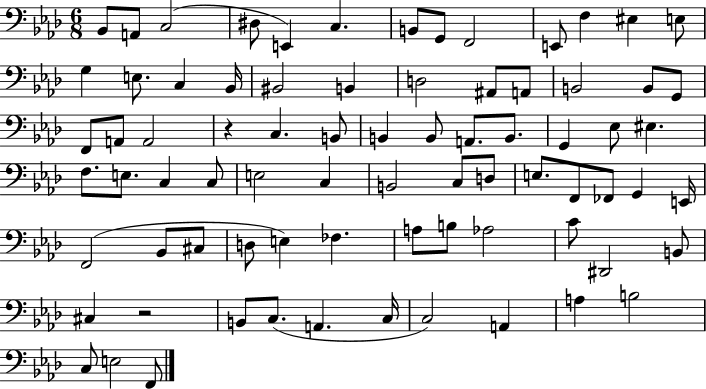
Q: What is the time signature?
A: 6/8